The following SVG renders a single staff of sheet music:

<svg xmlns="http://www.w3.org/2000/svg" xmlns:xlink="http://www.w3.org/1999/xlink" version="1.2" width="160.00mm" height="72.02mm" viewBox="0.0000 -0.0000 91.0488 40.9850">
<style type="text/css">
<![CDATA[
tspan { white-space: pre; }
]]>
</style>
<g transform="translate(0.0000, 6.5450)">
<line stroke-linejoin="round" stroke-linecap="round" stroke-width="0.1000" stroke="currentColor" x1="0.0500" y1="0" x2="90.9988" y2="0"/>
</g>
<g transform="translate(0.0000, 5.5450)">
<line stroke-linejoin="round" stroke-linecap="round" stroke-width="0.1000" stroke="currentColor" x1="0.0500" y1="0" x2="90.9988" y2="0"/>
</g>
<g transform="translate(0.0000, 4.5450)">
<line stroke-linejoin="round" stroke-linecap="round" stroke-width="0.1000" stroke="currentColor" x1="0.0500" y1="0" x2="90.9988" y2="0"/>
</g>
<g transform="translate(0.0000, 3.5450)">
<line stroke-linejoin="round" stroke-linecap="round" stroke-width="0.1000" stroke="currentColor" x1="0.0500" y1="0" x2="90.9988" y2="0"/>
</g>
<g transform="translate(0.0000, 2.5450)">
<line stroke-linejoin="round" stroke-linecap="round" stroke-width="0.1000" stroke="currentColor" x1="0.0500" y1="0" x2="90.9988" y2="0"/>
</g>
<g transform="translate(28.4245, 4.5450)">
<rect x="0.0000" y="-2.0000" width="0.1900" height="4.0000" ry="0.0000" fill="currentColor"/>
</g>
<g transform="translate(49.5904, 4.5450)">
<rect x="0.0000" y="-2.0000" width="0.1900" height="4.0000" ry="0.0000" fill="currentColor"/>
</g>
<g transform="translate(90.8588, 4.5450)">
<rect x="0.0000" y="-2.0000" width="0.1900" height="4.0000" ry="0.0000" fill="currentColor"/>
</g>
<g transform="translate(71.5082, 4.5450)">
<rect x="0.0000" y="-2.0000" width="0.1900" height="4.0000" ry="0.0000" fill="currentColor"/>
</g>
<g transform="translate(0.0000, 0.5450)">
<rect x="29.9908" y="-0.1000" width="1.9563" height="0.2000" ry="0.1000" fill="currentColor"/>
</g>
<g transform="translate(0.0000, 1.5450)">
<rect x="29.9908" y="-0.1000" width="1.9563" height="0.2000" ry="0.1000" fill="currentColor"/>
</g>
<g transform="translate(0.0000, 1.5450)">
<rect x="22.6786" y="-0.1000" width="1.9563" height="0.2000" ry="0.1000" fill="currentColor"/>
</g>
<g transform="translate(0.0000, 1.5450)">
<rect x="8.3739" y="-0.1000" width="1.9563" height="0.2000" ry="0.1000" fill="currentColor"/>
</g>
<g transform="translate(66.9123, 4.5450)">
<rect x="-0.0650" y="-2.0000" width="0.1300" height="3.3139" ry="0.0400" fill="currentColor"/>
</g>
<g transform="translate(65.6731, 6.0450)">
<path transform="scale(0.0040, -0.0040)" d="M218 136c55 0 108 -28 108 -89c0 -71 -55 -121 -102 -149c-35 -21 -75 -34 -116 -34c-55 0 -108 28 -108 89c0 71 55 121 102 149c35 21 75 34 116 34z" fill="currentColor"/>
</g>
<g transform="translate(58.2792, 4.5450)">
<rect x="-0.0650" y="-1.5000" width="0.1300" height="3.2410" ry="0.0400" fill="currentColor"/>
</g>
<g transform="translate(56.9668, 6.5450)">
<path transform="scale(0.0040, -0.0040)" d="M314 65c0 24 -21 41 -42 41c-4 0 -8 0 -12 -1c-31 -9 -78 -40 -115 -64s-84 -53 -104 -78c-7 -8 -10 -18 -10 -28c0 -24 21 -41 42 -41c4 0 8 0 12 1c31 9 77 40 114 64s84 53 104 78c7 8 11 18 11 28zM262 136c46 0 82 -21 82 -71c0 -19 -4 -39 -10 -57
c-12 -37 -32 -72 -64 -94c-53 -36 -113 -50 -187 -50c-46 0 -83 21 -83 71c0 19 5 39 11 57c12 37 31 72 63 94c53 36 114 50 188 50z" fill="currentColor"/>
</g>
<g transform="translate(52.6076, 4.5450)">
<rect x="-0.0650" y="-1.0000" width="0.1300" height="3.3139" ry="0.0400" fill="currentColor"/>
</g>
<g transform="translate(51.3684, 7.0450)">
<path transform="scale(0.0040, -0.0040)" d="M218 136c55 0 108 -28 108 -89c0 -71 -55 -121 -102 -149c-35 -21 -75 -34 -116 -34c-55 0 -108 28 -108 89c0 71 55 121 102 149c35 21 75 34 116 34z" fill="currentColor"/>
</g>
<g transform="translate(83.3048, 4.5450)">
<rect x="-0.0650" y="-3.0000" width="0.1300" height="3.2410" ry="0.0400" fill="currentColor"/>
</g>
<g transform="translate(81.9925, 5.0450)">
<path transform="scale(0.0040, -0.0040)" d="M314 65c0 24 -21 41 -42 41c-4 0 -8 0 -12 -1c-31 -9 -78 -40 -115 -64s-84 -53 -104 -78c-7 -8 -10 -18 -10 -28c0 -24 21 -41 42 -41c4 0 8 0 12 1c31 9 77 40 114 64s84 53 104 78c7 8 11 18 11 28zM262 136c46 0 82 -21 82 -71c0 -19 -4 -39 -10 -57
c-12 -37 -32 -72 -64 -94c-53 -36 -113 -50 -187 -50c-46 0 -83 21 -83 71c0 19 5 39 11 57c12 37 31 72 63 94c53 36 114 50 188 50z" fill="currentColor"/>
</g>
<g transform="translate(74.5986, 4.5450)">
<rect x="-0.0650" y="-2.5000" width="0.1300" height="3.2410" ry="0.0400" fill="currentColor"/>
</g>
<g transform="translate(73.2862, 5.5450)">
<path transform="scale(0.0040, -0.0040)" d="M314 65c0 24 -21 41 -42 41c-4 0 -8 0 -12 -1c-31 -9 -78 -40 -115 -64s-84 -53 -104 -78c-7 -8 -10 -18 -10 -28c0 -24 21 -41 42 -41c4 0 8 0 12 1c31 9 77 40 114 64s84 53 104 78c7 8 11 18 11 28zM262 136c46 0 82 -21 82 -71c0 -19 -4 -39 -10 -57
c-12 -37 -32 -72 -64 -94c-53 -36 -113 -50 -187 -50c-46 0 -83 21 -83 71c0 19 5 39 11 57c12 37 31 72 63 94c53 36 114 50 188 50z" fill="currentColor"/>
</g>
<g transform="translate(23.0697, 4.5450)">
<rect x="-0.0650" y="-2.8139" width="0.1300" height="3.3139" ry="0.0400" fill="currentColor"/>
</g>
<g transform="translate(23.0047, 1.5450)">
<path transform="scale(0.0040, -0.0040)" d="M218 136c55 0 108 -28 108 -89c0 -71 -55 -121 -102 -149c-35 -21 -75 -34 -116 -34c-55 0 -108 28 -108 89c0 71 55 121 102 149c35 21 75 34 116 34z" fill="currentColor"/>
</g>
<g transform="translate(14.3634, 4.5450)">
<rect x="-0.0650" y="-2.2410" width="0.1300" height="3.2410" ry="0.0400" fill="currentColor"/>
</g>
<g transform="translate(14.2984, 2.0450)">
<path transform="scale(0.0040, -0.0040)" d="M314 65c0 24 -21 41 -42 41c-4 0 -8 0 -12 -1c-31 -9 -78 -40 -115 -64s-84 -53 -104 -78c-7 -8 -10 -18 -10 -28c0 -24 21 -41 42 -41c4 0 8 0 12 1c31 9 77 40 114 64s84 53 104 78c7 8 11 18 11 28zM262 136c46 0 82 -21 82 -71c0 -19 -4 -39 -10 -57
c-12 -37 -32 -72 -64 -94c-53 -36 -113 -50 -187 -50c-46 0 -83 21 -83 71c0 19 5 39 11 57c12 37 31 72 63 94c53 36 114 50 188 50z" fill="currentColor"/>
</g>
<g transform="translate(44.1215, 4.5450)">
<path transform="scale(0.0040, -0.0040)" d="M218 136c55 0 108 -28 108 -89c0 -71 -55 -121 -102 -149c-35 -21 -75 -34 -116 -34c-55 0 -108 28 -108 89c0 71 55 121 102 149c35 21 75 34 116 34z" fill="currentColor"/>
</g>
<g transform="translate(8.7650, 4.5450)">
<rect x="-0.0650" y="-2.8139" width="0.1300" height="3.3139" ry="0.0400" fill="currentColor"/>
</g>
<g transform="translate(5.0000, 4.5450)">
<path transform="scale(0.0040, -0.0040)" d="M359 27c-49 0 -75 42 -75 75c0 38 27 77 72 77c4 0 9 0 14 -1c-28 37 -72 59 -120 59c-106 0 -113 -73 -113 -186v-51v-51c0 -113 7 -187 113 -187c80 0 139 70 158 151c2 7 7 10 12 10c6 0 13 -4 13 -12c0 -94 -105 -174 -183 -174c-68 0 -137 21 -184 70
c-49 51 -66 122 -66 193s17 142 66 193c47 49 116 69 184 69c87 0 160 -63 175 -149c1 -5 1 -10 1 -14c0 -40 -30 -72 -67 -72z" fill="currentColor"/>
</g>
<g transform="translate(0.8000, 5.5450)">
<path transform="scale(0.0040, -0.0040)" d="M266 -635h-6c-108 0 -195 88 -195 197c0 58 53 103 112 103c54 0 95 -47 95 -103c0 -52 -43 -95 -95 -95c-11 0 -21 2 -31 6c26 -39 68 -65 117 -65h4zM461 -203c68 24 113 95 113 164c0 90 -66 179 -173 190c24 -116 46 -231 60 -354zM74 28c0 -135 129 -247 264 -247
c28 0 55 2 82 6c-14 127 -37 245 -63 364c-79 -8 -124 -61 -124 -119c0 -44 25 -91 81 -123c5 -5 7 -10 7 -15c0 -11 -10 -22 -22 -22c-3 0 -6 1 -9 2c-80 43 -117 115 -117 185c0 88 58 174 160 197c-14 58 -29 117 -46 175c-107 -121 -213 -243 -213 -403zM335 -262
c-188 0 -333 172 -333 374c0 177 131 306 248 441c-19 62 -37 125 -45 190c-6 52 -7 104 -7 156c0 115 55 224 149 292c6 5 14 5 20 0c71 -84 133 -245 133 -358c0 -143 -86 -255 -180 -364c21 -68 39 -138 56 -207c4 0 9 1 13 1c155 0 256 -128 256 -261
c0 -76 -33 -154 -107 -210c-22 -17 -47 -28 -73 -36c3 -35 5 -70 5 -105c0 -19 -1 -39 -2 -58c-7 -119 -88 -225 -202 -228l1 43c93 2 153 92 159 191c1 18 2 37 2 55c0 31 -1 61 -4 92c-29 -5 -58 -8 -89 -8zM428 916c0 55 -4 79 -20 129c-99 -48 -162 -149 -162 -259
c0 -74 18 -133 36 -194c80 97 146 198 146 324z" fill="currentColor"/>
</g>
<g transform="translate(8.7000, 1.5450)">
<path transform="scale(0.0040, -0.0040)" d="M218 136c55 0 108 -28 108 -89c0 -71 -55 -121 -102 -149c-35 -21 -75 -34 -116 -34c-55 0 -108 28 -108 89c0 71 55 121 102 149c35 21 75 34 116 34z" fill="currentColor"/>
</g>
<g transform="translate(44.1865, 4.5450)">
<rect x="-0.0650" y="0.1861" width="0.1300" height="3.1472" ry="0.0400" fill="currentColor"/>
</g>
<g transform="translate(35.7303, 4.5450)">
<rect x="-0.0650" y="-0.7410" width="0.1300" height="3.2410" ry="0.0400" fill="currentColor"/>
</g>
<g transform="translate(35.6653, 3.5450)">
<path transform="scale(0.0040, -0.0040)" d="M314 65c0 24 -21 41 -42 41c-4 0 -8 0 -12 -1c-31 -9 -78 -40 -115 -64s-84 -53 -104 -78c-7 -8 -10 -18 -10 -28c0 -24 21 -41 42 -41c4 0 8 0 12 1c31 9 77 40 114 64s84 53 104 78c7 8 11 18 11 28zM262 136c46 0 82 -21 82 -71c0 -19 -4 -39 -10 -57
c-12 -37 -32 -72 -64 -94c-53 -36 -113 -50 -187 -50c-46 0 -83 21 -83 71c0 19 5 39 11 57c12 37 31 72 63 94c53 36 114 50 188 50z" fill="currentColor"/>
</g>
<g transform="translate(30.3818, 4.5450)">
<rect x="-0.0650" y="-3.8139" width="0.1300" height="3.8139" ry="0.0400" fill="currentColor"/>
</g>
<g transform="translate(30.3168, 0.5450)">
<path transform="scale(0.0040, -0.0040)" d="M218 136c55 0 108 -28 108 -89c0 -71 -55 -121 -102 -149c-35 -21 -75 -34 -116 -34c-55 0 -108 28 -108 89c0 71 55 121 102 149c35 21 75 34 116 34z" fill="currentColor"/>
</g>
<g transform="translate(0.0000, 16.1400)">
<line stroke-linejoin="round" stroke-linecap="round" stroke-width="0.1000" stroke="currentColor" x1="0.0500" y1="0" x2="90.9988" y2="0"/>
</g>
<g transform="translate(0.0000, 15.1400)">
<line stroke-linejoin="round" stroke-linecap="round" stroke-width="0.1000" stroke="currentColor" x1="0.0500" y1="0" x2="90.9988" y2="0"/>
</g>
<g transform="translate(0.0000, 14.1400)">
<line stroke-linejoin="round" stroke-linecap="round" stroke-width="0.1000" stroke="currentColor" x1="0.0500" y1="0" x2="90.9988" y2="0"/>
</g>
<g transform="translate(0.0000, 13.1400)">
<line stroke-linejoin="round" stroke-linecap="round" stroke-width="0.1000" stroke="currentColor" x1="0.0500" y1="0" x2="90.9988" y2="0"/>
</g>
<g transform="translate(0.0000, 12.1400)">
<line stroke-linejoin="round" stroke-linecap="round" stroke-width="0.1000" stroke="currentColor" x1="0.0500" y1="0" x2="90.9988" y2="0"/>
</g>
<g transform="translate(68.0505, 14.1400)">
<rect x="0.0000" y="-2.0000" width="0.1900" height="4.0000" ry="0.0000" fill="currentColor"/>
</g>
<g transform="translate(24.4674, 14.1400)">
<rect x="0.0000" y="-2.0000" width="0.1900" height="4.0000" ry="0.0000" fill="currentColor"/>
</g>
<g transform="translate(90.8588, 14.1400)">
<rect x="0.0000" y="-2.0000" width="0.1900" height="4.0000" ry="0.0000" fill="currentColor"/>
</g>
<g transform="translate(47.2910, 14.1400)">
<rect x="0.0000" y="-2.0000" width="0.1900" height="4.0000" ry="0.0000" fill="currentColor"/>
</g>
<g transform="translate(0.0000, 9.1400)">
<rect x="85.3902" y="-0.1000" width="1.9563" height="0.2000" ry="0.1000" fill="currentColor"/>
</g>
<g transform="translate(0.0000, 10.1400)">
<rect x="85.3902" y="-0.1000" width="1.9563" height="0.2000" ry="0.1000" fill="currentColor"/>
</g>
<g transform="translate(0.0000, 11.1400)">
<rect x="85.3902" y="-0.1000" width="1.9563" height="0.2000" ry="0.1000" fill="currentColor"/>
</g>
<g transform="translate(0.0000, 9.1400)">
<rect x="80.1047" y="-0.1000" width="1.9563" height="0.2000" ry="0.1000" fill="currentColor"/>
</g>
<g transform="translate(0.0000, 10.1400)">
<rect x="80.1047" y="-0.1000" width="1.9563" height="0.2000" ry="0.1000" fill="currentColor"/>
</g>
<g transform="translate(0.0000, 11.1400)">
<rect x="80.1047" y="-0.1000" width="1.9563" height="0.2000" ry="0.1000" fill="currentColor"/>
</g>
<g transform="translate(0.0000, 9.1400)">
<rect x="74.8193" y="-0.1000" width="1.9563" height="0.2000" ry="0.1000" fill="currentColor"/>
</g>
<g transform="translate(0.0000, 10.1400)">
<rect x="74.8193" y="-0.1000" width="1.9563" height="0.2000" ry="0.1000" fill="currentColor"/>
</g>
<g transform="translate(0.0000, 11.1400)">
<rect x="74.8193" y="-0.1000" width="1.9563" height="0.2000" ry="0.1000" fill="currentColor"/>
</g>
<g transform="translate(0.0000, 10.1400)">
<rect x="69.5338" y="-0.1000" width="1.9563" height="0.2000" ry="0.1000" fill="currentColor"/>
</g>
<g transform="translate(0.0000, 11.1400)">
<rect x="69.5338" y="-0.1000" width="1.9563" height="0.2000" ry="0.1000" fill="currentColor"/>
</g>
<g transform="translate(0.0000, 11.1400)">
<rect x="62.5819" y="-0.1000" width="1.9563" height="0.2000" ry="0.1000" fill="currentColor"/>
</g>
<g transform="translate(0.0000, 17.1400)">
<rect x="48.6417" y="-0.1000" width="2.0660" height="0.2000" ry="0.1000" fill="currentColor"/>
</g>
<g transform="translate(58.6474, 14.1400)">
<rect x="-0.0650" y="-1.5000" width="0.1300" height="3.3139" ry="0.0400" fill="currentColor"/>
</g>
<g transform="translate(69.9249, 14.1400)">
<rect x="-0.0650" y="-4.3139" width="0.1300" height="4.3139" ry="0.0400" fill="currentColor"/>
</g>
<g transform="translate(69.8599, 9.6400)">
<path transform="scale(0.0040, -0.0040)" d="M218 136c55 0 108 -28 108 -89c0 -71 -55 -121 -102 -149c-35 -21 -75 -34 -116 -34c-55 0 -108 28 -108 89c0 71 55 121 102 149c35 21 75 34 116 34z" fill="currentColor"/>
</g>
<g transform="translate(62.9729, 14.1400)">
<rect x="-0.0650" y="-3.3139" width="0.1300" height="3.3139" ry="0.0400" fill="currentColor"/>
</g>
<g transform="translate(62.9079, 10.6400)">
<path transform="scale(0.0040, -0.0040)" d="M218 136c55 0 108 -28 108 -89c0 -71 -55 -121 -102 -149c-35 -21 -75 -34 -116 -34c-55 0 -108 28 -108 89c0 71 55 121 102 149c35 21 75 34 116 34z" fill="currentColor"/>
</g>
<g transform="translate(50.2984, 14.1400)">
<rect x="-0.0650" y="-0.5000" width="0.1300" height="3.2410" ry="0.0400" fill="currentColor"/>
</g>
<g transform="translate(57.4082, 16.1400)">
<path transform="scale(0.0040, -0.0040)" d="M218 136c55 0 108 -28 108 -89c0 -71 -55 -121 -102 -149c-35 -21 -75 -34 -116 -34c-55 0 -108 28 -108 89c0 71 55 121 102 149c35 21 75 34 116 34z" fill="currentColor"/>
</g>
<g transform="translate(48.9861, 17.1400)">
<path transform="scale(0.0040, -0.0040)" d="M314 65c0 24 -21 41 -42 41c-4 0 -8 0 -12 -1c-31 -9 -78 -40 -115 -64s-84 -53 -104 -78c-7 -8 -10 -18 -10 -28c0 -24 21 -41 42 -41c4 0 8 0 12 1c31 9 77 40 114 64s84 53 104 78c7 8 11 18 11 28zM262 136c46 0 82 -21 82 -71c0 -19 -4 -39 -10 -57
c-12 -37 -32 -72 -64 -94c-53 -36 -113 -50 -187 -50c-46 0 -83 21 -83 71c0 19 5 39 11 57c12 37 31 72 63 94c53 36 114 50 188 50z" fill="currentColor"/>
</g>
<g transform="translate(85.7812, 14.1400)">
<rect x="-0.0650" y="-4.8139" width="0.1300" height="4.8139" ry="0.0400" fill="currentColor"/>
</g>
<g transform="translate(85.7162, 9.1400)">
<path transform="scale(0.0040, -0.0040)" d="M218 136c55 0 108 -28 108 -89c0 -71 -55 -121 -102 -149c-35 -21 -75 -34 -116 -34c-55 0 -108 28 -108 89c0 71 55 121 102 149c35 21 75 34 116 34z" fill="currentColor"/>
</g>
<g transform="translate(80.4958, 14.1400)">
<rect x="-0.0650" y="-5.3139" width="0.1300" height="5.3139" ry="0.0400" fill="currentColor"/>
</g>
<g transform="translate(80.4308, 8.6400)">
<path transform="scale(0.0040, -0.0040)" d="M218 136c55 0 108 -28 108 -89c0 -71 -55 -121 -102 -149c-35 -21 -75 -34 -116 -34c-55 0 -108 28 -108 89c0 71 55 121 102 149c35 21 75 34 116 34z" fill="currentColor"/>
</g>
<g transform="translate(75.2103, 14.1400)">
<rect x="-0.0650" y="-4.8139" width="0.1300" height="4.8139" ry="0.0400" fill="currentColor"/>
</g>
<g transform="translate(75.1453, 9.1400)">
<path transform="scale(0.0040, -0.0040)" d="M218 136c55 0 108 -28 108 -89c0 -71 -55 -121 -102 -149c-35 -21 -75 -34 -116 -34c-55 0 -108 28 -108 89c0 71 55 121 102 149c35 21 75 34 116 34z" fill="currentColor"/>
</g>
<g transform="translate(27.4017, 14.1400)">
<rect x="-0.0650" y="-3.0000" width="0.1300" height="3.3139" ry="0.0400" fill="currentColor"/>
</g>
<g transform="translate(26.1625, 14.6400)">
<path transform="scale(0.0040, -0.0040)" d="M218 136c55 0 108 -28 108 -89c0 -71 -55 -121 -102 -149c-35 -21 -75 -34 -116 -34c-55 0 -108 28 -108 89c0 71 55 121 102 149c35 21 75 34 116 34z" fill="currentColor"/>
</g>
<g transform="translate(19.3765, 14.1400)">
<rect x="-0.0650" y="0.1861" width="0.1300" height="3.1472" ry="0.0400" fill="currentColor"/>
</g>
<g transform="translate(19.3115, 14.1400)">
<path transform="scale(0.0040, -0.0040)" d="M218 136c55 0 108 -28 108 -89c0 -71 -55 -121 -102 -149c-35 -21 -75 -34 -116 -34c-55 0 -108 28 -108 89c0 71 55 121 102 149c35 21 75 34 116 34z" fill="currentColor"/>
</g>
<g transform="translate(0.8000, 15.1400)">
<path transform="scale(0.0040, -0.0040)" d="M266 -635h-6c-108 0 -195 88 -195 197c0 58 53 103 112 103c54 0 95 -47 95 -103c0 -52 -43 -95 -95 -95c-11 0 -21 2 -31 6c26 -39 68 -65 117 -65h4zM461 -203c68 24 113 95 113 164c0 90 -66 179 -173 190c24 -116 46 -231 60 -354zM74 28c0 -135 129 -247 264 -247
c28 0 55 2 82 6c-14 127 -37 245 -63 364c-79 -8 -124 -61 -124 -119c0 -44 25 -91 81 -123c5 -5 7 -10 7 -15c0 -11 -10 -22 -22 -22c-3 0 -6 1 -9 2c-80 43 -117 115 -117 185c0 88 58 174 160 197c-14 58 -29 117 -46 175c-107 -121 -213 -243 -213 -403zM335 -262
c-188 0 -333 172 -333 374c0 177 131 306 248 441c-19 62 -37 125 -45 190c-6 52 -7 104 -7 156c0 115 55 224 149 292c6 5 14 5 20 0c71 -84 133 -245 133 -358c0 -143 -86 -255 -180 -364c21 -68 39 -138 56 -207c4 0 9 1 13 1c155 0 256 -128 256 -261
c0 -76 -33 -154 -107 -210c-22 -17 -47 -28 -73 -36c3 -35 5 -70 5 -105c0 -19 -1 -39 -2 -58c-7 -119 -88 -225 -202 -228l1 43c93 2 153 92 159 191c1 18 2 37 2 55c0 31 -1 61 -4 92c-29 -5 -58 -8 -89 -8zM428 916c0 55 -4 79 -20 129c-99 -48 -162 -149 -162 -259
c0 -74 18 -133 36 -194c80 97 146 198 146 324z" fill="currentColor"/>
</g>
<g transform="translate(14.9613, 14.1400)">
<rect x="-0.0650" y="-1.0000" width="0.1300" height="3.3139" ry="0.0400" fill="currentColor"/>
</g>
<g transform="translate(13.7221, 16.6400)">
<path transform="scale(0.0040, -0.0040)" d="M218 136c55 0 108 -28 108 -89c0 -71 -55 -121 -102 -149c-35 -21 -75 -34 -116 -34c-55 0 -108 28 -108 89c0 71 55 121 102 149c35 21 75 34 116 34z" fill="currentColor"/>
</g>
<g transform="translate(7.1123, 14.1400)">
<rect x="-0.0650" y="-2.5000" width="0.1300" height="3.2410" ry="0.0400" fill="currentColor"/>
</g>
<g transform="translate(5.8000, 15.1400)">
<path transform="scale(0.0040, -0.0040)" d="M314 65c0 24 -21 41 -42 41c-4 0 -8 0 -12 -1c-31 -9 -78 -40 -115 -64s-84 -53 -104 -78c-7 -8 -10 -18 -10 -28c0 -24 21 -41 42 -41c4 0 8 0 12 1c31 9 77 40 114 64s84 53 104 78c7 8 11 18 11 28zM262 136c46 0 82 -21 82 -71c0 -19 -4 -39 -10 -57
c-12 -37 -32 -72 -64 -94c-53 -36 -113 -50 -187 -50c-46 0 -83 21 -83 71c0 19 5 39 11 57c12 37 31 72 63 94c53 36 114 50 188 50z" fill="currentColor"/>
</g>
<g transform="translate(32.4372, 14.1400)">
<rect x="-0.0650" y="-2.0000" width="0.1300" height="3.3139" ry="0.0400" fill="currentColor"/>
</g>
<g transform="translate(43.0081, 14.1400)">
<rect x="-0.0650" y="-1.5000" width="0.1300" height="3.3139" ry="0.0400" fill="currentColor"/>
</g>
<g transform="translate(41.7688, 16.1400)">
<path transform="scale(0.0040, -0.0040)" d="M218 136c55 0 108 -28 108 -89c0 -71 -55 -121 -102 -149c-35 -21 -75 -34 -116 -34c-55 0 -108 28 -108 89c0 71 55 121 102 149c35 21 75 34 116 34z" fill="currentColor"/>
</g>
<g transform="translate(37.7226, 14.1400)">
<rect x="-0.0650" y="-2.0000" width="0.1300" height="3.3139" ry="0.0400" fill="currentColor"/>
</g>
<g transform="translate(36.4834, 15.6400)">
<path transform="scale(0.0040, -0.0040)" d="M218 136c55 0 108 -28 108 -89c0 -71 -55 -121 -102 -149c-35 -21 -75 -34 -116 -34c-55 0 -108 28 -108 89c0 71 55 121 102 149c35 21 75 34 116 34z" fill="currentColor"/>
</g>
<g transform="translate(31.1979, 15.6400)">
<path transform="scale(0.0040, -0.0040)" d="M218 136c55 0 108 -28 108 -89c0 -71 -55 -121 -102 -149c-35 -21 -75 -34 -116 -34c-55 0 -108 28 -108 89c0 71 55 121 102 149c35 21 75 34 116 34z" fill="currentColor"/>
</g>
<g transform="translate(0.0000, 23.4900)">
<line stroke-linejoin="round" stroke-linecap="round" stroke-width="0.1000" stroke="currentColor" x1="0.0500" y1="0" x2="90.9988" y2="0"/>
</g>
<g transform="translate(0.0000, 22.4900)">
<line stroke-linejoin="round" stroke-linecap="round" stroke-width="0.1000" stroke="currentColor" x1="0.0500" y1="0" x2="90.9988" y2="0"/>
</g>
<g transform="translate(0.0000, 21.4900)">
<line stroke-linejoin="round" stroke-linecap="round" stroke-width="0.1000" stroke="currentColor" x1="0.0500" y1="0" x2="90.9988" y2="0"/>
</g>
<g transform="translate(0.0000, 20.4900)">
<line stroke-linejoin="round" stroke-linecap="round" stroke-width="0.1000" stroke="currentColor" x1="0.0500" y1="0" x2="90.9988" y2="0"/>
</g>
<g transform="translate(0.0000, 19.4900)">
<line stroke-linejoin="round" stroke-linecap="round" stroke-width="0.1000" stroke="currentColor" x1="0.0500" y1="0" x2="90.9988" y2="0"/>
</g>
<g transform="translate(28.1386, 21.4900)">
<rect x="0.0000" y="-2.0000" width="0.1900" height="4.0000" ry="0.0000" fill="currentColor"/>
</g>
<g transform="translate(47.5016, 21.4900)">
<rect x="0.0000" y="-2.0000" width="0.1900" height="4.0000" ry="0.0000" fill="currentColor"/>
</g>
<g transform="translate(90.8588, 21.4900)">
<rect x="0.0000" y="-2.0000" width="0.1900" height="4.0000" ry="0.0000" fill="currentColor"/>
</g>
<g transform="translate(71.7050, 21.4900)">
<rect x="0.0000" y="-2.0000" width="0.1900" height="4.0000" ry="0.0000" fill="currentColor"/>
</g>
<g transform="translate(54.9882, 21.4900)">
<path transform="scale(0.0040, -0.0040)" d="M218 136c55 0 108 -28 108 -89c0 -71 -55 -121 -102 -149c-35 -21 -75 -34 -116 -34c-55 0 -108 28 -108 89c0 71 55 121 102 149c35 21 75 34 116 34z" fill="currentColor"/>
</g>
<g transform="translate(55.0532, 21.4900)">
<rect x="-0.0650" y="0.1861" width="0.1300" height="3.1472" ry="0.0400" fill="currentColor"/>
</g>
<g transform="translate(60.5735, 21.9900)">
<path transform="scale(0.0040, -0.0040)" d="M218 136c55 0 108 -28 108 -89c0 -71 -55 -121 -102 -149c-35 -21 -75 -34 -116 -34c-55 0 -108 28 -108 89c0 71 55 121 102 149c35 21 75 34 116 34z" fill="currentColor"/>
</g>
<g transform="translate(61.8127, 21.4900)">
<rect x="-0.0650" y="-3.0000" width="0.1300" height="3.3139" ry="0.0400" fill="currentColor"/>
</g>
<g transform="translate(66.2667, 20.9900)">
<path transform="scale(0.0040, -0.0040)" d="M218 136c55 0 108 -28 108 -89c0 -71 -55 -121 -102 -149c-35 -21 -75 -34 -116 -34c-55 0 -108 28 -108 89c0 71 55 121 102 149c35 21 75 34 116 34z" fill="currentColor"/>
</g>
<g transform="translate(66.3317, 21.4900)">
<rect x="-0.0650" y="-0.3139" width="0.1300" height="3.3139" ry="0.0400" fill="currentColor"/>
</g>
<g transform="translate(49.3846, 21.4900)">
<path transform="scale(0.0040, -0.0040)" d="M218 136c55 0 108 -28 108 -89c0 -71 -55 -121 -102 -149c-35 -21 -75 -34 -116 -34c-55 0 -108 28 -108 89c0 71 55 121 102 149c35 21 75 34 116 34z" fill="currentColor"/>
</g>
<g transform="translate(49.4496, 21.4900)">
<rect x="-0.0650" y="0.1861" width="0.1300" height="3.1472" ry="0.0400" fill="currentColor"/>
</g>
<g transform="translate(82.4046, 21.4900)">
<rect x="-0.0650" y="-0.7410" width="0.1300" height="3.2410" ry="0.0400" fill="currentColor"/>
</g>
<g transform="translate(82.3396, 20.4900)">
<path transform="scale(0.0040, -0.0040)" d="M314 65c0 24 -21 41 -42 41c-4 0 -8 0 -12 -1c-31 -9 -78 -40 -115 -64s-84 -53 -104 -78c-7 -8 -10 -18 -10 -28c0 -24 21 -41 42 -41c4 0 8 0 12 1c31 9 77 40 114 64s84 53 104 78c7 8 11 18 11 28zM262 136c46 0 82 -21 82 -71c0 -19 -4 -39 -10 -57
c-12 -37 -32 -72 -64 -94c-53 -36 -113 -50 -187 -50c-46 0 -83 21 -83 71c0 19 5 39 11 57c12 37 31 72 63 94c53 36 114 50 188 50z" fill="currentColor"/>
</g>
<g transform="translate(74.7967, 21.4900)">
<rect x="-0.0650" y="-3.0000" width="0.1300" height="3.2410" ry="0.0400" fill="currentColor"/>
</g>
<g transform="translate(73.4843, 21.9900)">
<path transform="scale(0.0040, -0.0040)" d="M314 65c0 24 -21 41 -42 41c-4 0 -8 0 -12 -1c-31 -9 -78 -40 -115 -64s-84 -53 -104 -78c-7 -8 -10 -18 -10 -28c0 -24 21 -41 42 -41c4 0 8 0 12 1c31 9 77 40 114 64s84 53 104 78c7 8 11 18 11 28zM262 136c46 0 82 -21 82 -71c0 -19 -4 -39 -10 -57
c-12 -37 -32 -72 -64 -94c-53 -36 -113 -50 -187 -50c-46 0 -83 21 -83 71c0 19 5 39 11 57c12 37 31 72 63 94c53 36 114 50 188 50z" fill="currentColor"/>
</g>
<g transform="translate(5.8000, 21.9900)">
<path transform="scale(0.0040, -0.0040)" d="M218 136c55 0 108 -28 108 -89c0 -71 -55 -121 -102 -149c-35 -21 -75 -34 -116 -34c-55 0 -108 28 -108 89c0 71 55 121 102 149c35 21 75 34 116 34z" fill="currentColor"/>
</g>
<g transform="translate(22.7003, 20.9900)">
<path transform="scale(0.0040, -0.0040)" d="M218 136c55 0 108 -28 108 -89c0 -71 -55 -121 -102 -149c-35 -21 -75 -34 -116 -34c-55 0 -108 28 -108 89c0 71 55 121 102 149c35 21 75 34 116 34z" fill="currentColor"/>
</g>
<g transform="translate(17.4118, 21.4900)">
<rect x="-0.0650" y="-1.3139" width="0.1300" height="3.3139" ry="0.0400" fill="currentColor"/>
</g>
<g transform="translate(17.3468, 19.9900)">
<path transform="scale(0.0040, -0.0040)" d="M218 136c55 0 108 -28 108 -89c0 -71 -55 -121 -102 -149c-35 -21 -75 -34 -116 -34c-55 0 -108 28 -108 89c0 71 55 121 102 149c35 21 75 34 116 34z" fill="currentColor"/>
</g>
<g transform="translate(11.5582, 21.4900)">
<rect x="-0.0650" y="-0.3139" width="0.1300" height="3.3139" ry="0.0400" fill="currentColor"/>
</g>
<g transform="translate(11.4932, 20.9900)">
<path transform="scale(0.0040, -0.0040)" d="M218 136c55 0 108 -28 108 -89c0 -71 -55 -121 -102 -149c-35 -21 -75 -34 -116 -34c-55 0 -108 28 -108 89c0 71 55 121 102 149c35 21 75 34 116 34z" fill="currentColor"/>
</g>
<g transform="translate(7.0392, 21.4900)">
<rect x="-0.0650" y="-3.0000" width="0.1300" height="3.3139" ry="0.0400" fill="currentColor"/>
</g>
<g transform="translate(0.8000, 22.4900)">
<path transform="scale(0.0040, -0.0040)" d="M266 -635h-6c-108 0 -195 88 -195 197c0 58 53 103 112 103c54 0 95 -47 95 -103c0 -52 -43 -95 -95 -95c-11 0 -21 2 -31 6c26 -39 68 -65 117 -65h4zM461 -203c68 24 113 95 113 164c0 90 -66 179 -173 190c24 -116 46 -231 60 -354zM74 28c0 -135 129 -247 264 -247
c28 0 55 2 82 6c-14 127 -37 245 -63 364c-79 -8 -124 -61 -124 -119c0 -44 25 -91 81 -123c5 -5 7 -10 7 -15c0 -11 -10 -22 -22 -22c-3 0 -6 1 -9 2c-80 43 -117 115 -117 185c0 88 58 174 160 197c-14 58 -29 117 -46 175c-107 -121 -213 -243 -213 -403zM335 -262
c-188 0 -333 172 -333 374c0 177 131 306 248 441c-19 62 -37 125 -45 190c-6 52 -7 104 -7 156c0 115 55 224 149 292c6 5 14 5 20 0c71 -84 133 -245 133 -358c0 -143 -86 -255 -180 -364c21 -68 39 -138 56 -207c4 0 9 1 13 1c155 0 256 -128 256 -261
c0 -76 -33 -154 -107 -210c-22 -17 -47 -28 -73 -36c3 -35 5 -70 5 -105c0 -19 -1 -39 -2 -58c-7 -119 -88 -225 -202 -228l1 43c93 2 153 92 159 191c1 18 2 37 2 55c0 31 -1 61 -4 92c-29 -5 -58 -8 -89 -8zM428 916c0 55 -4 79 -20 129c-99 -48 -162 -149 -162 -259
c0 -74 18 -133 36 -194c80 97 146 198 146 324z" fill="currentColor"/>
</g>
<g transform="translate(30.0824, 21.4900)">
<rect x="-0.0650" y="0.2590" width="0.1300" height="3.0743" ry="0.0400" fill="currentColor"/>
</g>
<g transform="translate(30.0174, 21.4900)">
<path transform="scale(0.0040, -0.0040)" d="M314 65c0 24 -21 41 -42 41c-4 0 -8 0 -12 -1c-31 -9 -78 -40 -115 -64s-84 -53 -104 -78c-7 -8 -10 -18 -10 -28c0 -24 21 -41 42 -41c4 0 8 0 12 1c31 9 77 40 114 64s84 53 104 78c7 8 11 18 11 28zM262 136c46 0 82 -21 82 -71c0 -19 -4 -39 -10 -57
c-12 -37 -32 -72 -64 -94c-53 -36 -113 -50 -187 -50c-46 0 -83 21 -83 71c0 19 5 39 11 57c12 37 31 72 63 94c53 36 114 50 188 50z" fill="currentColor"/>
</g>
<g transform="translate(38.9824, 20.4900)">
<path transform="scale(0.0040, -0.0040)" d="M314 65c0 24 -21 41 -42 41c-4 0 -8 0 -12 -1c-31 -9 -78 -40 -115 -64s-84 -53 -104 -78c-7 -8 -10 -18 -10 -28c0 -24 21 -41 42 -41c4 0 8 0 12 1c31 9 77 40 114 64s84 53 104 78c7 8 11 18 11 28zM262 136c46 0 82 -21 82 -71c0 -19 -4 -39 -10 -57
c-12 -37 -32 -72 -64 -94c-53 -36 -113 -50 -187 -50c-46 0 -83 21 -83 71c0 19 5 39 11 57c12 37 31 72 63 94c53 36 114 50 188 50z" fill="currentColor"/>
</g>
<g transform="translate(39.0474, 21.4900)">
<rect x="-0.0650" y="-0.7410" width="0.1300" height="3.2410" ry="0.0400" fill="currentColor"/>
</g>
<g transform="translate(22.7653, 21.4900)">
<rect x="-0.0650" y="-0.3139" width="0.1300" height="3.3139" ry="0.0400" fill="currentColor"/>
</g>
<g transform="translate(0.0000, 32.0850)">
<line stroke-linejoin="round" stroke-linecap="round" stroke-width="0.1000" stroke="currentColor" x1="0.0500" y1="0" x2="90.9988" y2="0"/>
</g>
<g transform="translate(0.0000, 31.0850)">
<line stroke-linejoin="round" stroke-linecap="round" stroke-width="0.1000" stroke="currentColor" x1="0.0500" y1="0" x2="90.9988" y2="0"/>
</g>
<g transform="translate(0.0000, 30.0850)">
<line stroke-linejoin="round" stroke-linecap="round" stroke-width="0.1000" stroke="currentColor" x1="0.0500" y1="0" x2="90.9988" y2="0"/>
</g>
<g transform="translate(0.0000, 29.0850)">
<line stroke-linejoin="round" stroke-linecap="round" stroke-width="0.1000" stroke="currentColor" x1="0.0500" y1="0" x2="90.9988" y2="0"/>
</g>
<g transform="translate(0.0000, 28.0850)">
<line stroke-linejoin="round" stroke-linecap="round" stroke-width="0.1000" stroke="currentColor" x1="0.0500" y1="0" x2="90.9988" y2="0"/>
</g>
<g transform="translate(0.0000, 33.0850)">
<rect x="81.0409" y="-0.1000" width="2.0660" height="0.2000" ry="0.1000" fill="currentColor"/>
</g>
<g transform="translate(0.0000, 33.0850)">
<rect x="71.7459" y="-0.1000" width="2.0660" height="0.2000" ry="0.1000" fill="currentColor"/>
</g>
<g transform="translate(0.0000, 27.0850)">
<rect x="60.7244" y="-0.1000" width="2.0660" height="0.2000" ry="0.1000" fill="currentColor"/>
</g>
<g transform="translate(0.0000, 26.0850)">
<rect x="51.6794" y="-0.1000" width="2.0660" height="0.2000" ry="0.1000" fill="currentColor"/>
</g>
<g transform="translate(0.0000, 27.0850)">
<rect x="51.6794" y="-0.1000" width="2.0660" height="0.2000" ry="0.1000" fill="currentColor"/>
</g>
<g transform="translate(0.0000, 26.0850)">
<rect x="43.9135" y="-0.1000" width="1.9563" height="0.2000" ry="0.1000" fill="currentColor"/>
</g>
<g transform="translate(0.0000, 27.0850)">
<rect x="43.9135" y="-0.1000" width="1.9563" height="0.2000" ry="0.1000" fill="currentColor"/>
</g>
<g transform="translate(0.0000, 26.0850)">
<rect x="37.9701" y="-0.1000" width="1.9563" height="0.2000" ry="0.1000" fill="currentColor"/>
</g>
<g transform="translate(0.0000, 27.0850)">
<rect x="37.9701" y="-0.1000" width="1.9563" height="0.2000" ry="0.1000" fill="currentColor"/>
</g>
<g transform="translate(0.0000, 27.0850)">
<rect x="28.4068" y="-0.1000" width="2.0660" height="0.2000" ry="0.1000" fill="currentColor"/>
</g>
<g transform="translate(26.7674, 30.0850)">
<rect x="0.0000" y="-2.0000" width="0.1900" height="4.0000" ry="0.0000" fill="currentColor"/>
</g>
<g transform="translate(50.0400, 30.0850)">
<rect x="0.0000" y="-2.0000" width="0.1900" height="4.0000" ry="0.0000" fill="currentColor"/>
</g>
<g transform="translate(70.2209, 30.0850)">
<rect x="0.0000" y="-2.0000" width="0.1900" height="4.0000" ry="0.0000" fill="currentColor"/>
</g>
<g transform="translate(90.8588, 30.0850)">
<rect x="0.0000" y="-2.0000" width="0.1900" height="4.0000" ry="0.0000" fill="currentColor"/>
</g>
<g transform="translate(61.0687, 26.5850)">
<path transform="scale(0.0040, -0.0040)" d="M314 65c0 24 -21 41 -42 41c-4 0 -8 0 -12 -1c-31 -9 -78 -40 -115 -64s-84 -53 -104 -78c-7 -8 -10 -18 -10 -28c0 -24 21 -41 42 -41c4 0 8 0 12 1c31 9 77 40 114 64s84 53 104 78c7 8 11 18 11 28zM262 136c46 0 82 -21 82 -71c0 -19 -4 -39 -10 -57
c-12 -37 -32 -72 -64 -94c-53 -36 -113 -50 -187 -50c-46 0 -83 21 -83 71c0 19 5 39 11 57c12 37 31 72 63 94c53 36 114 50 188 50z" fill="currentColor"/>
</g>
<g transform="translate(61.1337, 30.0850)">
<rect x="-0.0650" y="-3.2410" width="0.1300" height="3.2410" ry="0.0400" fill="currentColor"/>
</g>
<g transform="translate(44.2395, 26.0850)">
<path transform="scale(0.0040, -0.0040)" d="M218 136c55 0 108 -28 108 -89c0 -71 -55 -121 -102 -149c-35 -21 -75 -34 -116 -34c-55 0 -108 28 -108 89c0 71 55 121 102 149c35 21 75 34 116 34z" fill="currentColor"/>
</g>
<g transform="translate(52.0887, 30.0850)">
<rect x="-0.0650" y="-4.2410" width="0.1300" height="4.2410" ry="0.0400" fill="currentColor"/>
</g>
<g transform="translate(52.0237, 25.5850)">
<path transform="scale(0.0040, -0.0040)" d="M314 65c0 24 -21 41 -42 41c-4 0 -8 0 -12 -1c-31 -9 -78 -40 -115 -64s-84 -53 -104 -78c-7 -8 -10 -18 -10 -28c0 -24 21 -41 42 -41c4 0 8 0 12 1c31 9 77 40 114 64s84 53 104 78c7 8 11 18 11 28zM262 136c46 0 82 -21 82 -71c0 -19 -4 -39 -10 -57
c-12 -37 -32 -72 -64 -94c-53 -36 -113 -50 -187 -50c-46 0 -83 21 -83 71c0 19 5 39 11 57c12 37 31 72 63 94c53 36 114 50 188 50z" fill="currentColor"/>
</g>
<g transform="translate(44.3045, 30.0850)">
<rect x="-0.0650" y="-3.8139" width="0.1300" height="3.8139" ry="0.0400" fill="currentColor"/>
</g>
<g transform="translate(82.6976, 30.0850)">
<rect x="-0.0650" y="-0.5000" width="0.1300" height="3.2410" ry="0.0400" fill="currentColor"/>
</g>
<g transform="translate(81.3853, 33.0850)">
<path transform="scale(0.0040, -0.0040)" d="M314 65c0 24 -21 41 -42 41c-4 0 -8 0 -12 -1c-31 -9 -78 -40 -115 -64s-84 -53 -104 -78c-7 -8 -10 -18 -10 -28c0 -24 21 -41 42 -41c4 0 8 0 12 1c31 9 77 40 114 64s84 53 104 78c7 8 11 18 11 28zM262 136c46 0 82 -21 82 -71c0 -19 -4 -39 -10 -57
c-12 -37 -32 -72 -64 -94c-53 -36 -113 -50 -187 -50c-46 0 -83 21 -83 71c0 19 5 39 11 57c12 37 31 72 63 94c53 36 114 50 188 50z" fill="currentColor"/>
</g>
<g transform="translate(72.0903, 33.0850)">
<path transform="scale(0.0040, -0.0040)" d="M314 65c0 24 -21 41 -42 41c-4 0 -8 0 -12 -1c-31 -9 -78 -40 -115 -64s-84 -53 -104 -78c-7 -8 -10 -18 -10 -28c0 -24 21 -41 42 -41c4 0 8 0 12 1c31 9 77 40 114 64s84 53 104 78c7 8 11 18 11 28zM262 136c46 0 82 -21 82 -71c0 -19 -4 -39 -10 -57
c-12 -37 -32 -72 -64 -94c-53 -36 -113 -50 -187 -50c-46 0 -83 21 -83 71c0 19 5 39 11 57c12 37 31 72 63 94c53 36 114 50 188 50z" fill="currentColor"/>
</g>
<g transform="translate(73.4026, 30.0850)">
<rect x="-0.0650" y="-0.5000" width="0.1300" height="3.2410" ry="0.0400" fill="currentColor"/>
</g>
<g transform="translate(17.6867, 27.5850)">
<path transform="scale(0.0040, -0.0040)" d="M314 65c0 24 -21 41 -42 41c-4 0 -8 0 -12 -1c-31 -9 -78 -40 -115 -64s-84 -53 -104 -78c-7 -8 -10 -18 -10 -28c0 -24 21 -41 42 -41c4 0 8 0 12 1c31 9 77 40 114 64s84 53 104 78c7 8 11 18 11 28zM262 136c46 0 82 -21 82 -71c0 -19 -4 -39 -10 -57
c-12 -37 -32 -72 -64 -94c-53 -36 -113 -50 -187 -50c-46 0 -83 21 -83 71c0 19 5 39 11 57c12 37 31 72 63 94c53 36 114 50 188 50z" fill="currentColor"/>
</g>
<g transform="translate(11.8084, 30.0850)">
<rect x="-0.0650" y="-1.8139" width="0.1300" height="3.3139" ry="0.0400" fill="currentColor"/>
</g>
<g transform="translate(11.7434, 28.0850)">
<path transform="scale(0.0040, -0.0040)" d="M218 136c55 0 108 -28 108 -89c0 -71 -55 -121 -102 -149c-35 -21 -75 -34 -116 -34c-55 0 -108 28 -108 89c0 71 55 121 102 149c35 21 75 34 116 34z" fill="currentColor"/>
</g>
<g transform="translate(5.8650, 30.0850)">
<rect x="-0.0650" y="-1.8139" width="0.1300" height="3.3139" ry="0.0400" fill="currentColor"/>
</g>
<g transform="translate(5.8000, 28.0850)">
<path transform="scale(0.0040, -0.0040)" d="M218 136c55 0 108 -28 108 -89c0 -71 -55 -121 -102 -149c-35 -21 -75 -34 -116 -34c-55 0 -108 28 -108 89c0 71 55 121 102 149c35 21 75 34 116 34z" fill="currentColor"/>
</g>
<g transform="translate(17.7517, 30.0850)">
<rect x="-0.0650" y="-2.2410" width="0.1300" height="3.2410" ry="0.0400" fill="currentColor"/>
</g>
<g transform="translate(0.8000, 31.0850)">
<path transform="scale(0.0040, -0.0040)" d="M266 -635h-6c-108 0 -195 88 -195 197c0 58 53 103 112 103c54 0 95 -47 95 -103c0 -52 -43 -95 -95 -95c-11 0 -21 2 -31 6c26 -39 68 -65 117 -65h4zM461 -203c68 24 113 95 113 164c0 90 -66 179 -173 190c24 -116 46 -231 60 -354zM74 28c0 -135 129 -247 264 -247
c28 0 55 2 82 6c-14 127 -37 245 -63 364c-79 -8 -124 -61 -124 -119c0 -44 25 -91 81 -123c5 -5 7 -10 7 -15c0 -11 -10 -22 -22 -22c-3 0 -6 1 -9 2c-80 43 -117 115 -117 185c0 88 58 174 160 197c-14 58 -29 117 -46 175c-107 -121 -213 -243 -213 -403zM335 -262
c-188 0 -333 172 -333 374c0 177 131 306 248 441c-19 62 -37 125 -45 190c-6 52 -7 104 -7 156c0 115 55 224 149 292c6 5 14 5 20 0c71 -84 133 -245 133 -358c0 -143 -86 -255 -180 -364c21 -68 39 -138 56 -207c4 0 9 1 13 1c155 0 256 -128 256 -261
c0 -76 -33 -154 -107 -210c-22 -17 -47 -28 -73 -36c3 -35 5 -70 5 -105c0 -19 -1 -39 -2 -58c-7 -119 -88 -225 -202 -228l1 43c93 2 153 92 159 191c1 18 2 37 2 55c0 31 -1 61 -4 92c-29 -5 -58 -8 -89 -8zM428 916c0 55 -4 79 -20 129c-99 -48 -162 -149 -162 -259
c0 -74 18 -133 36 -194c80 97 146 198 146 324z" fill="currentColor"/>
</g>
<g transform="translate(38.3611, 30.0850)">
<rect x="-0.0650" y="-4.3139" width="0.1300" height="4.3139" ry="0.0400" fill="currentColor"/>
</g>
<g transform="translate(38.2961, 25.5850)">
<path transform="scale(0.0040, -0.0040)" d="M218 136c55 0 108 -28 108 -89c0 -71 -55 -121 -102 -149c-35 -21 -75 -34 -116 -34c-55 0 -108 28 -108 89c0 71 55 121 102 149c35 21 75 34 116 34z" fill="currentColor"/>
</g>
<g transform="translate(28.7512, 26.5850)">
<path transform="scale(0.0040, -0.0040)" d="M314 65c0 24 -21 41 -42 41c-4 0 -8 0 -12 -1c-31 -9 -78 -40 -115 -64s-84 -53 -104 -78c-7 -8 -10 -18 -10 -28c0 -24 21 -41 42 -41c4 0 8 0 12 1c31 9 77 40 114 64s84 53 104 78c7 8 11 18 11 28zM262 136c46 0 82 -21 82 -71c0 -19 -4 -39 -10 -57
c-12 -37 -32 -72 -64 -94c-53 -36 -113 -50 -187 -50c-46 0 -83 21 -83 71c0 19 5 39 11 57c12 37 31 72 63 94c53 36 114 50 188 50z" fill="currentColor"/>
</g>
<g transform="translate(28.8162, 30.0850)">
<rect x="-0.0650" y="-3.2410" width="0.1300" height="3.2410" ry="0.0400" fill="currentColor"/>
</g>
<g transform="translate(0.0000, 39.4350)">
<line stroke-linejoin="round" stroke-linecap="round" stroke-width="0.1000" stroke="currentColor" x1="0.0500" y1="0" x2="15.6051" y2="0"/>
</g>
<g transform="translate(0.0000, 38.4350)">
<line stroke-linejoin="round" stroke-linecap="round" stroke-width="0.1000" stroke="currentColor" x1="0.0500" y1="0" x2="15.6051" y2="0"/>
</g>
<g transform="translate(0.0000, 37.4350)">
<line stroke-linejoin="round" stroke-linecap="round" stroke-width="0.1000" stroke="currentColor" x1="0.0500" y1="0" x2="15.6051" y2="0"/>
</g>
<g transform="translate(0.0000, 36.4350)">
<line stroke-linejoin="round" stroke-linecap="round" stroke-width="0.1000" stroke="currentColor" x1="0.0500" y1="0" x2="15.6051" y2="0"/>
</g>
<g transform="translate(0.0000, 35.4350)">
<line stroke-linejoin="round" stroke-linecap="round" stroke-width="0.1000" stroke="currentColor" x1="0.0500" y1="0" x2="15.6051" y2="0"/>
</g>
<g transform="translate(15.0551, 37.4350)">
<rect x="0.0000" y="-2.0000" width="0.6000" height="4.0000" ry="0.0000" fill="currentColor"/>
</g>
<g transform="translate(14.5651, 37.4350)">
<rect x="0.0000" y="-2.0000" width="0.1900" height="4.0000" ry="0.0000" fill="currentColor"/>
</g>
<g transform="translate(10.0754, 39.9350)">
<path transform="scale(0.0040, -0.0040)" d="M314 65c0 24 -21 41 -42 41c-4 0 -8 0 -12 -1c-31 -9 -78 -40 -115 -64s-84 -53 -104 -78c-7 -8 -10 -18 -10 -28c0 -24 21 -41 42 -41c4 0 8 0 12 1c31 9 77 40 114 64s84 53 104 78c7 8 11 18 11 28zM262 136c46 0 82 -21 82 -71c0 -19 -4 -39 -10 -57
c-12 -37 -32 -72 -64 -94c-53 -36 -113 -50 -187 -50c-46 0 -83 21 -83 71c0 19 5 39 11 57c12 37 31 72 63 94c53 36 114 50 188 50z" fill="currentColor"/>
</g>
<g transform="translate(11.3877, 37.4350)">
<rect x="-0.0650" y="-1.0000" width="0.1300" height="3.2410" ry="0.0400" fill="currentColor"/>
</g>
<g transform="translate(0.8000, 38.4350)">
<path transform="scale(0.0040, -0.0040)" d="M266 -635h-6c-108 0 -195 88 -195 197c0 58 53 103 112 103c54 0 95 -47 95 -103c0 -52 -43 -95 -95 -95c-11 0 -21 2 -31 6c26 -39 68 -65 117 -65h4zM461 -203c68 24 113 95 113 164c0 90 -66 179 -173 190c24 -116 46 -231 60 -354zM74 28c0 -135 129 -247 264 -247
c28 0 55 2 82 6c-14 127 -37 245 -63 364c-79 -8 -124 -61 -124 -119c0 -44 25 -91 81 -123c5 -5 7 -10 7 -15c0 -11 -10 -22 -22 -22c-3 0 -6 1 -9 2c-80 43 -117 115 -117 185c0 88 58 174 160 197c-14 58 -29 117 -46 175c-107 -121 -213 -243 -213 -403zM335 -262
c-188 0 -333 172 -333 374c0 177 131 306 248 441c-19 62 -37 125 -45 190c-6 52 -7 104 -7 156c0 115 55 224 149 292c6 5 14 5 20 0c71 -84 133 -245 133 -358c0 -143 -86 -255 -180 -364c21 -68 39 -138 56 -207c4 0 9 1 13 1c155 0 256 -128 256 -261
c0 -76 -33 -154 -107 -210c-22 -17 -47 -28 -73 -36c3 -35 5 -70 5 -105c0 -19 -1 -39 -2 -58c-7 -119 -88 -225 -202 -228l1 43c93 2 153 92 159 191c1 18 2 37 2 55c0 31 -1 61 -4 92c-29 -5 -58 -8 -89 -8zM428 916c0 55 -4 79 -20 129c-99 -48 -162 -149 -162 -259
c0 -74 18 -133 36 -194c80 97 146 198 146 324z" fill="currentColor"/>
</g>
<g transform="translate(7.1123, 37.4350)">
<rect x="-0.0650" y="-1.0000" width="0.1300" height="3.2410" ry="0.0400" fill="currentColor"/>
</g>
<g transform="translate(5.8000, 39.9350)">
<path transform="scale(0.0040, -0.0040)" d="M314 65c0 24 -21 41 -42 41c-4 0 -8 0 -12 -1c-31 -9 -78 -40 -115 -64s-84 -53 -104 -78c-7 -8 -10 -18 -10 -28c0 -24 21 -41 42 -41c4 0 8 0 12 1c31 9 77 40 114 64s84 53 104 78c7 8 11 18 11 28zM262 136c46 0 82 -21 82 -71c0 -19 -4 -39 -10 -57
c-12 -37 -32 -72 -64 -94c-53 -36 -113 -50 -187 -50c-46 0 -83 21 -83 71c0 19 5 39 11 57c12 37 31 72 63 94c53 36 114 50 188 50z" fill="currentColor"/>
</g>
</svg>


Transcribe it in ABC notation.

X:1
T:
M:C
L:1/8
K:C
a2 g4 a2 | c'2 d4 B2 | D2 E4 F2 | G4 A4 |
G4 D2 B2 | A2 F2 F2 E2 | C4 E2 b2 | d'2 e'2 f'2 e'2 |
A2 c2 e2 c2 | B4 d4 | B2 B2 A2 c2 | A4 d4 |
f2 f2 g4 | b4 d'2 c'2 | d'4 b4 | C4 C4 |
D4 D4 |]